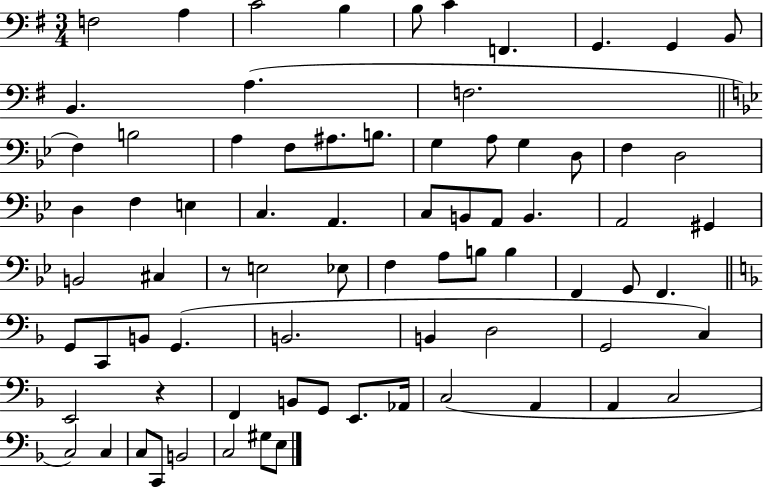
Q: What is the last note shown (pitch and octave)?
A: E3